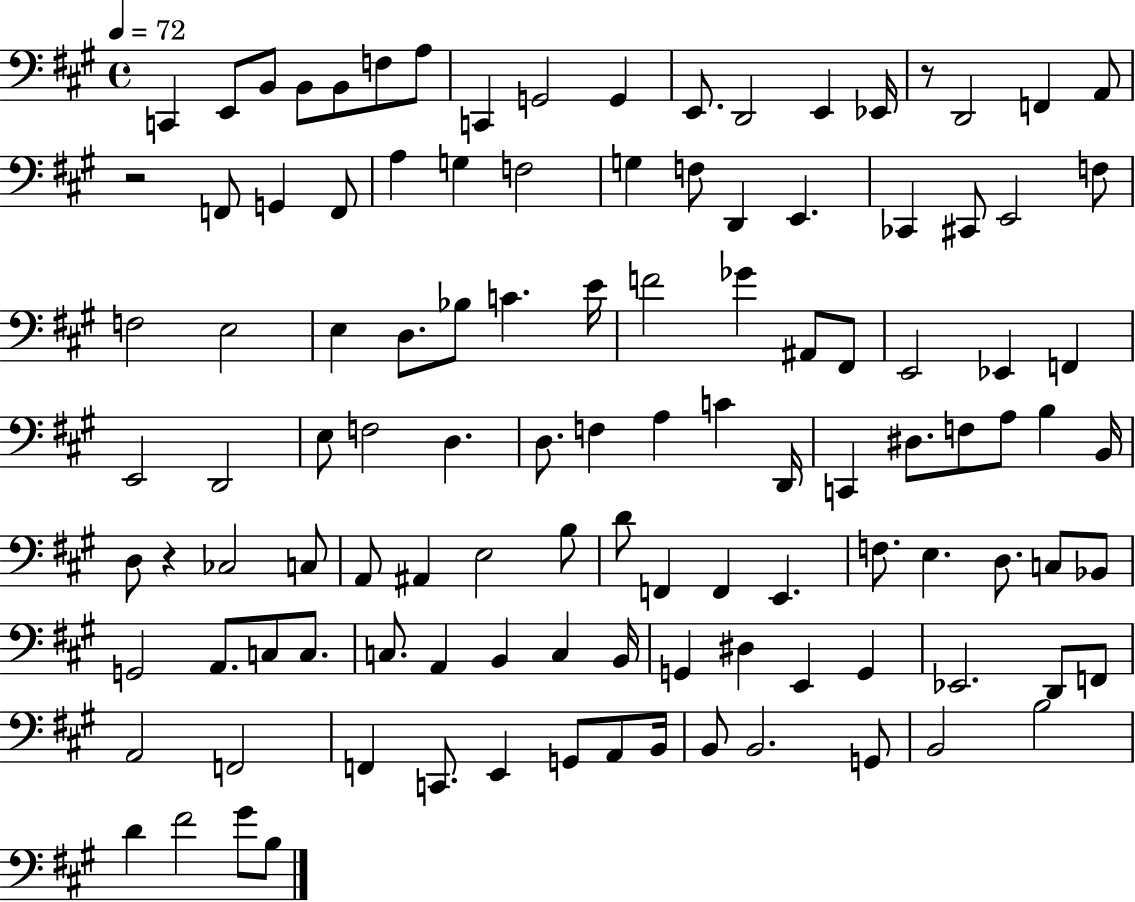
C2/q E2/e B2/e B2/e B2/e F3/e A3/e C2/q G2/h G2/q E2/e. D2/h E2/q Eb2/s R/e D2/h F2/q A2/e R/h F2/e G2/q F2/e A3/q G3/q F3/h G3/q F3/e D2/q E2/q. Cb2/q C#2/e E2/h F3/e F3/h E3/h E3/q D3/e. Bb3/e C4/q. E4/s F4/h Gb4/q A#2/e F#2/e E2/h Eb2/q F2/q E2/h D2/h E3/e F3/h D3/q. D3/e. F3/q A3/q C4/q D2/s C2/q D#3/e. F3/e A3/e B3/q B2/s D3/e R/q Cb3/h C3/e A2/e A#2/q E3/h B3/e D4/e F2/q F2/q E2/q. F3/e. E3/q. D3/e. C3/e Bb2/e G2/h A2/e. C3/e C3/e. C3/e. A2/q B2/q C3/q B2/s G2/q D#3/q E2/q G2/q Eb2/h. D2/e F2/e A2/h F2/h F2/q C2/e. E2/q G2/e A2/e B2/s B2/e B2/h. G2/e B2/h B3/h D4/q F#4/h G#4/e B3/e